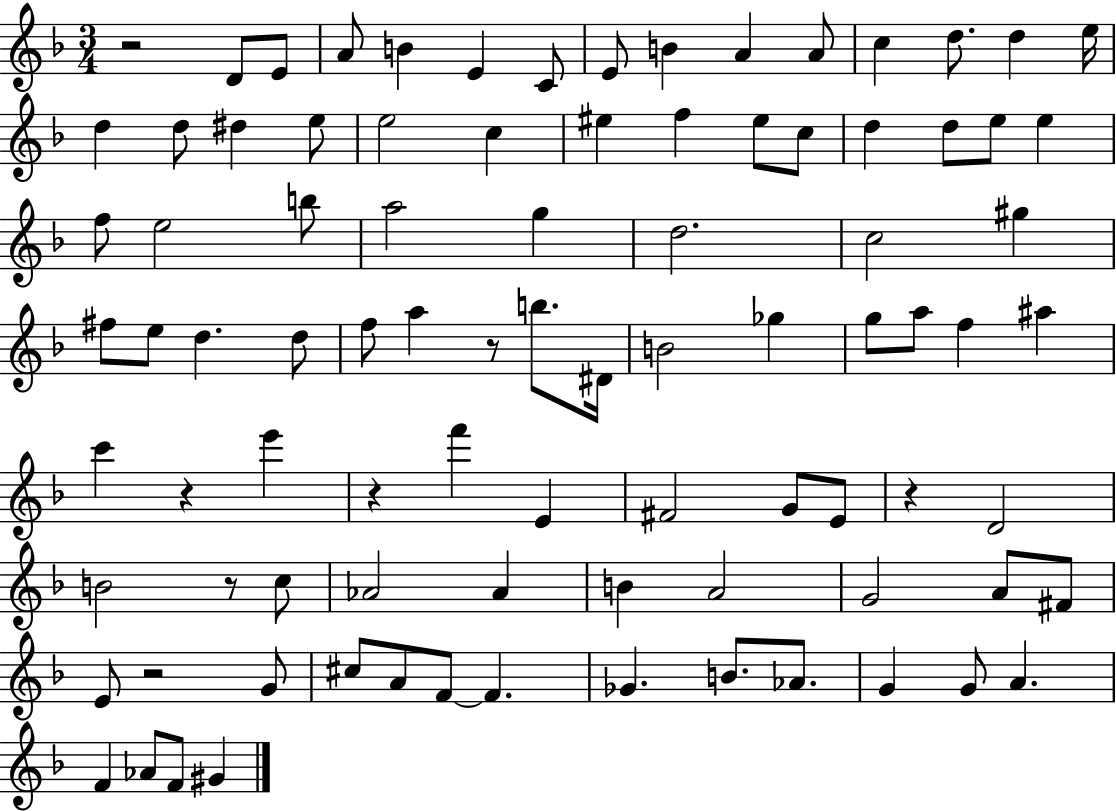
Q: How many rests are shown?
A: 7